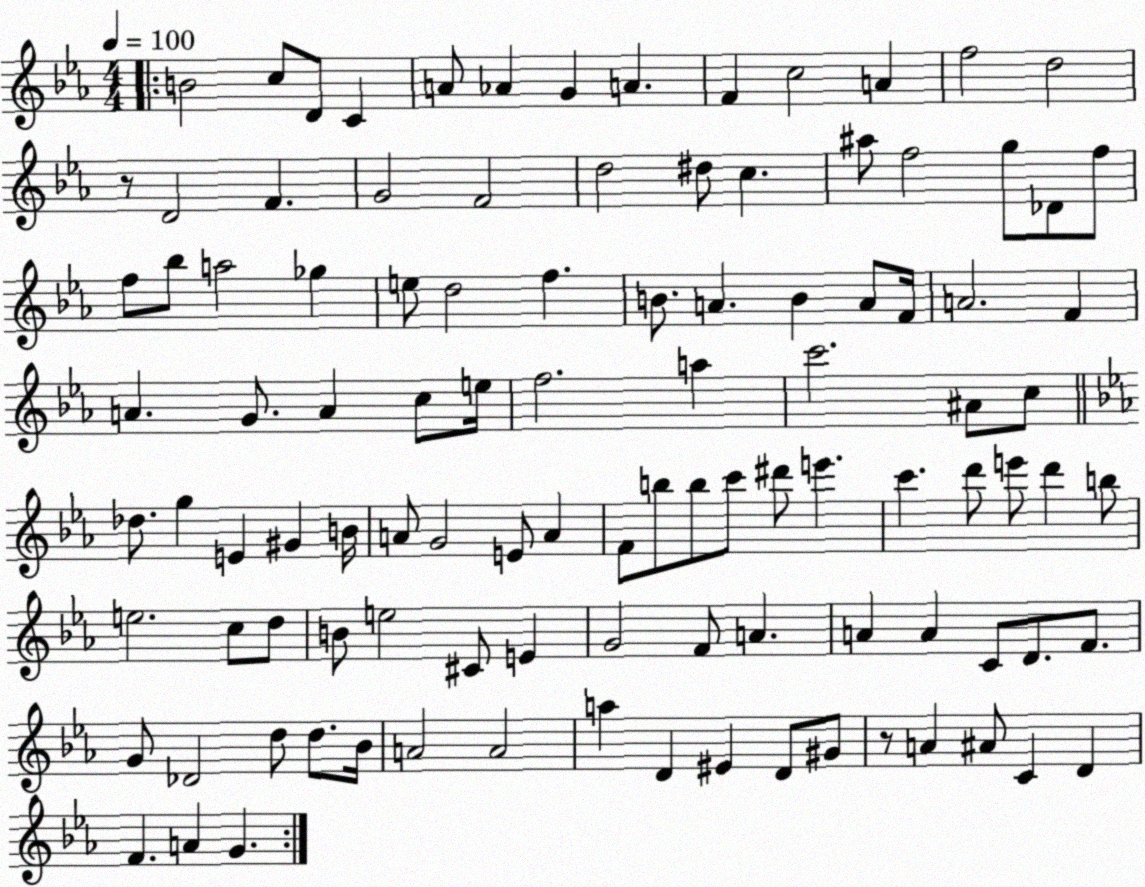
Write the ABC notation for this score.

X:1
T:
M:4/4
L:1/8
Q:1/4=100
K:Eb
|: =B4 c D C2 | =A _A2 G2 =A3 | F2 c4 =A2 | f4 d4 |
z D4 F3 | G4 F4 | d4 ^d c3 | ^a f4 g _D f |
f b =a4 _g2 | =e d4 f3 | =B3/2 =A3 =B2 =A F/2 | =A6 F2 |
=A3 G3/2 =A2 c =e/2 | f6 =a2 | c'6 ^A c ||
K:Eb
_d3/2 g2 =E2 ^G2 =B/2 | =A G4 =E =A2 | F =b =b c' ^d' =e'3 | c'3 d' =e' d'2 =b |
=e6 c d | =B =e4 ^C =E2 | G4 F =A3 | =A2 =A2 C D3/2 F3/2 |
G _D4 =d =d3/2 B/2 | =A4 =A4 | =a2 D2 ^E2 D ^G | z =A2 ^A C2 D2 |
F3 =A2 G3 :|